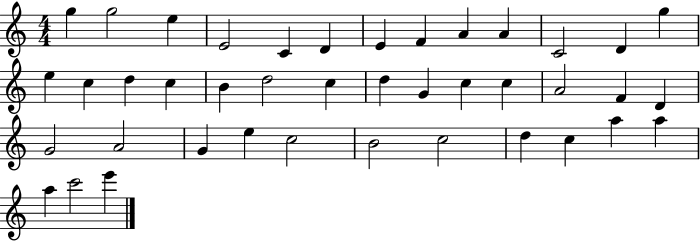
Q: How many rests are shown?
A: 0